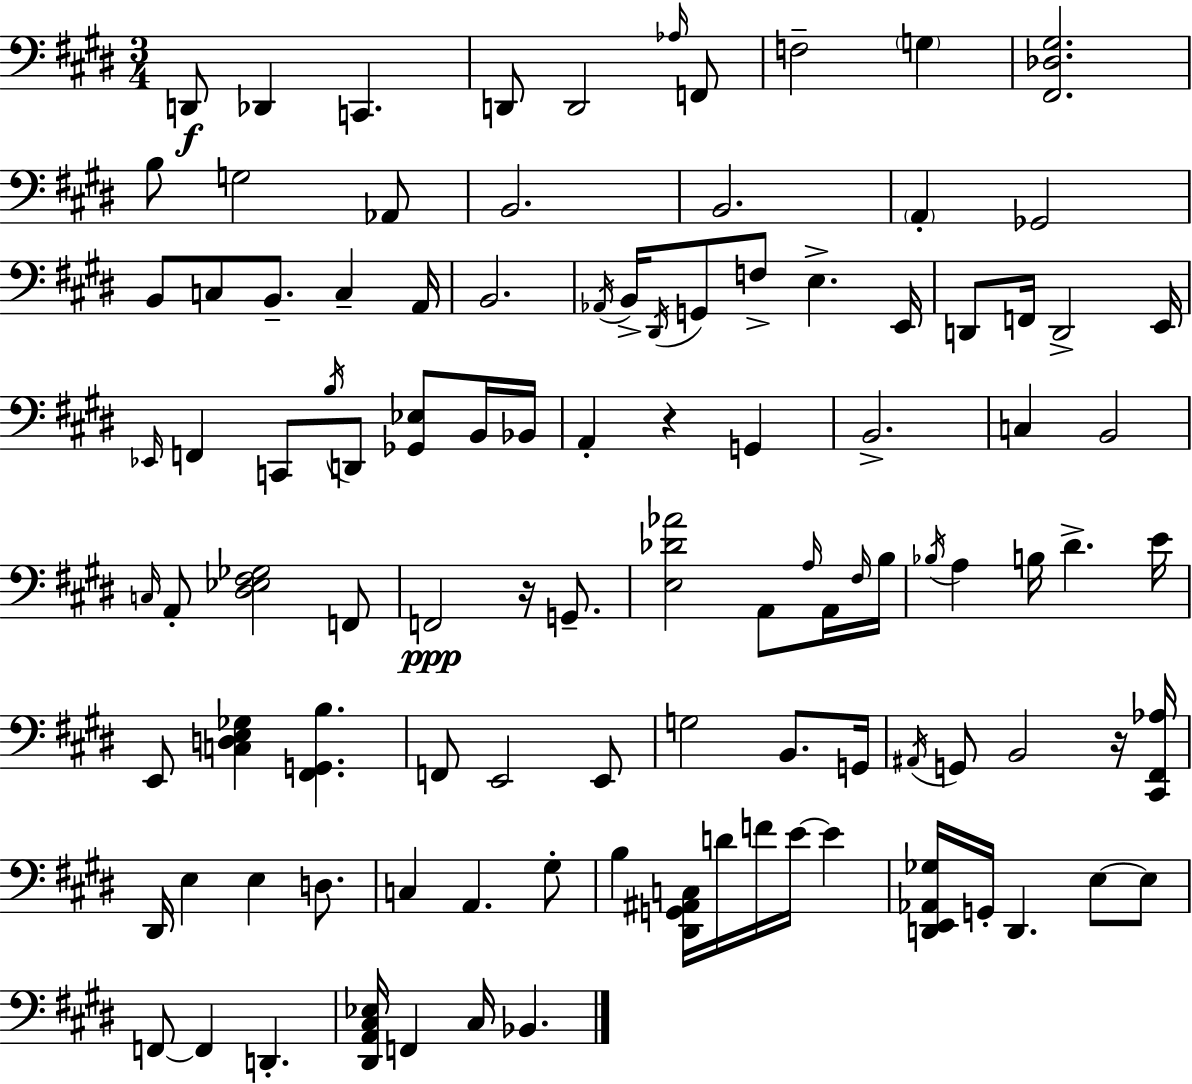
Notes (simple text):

D2/e Db2/q C2/q. D2/e D2/h {Ab3/s} F2/e F3/h G3/q [F#2,Db3,G#3]/h. B3/e G3/h Ab2/e B2/h. B2/h. A2/q Gb2/h B2/e C3/e B2/e. C3/q A2/s B2/h. {Ab2/s} B2/s {D#2/s} G2/e F3/e E3/q. E2/s D2/e F2/s D2/h E2/s {Eb2/s} F2/q C2/e {B3/s} D2/e [Gb2,Eb3]/e B2/s Bb2/s A2/q R/q G2/q B2/h. C3/q B2/h {C3/s} A2/e [D#3,Eb3,F#3,Gb3]/h F2/e F2/h R/s G2/e. [E3,Db4,Ab4]/h A2/e {A3/s} A2/s {F#3/s} B3/s {Bb3/s} A3/q B3/s D#4/q. E4/s E2/e [C3,D3,E3,Gb3]/q [F#2,G2,B3]/q. F2/e E2/h E2/e G3/h B2/e. G2/s {A#2/s} G2/e B2/h R/s [C#2,F#2,Ab3]/s D#2/s E3/q E3/q D3/e. C3/q A2/q. G#3/e B3/q [D#2,G2,A#2,C3]/s D4/s F4/s E4/s E4/q [D2,E2,Ab2,Gb3]/s G2/s D2/q. E3/e E3/e F2/e F2/q D2/q. [D#2,A2,C#3,Eb3]/s F2/q C#3/s Bb2/q.